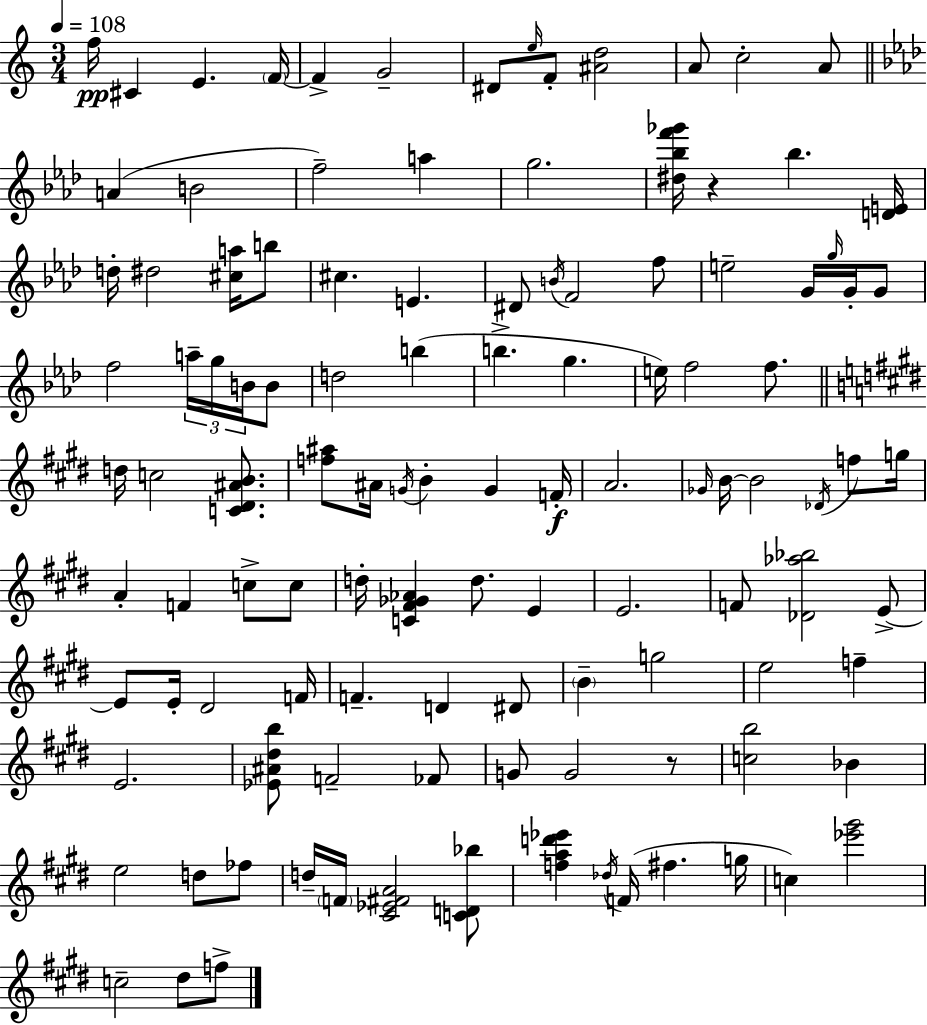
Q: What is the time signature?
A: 3/4